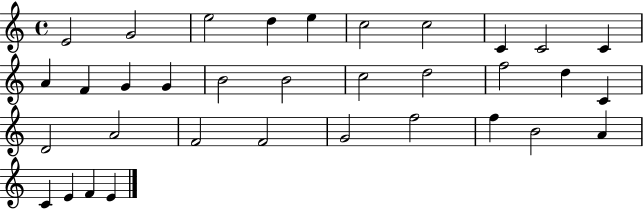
X:1
T:
M:C
L:1/8
K:C
E4 G4 | e4 d2 e2 | c4 c4 | C2 C4 C2 |
A2 F2 G2 G2 | B4 B4 | c4 d4 | f4 d2 C2 |
D4 A4 | F4 F4 | G4 f4 | f2 B4 A2 |
C2 E2 F2 E2 |]